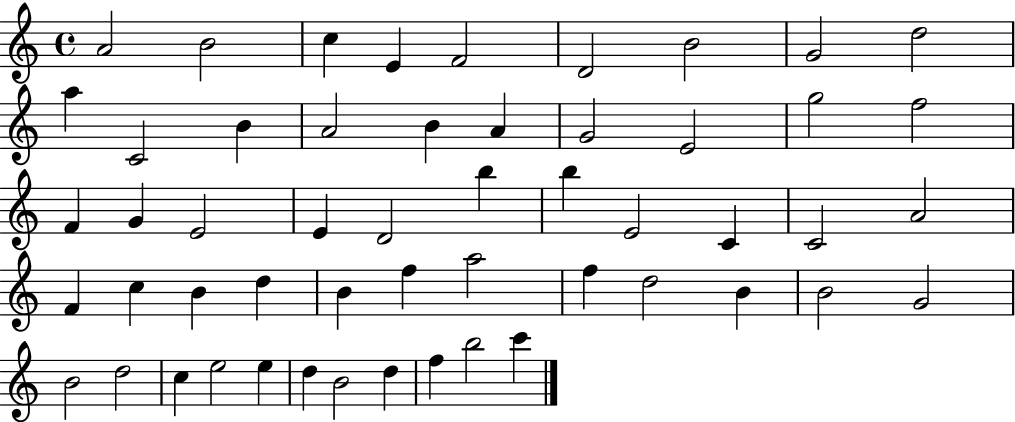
{
  \clef treble
  \time 4/4
  \defaultTimeSignature
  \key c \major
  a'2 b'2 | c''4 e'4 f'2 | d'2 b'2 | g'2 d''2 | \break a''4 c'2 b'4 | a'2 b'4 a'4 | g'2 e'2 | g''2 f''2 | \break f'4 g'4 e'2 | e'4 d'2 b''4 | b''4 e'2 c'4 | c'2 a'2 | \break f'4 c''4 b'4 d''4 | b'4 f''4 a''2 | f''4 d''2 b'4 | b'2 g'2 | \break b'2 d''2 | c''4 e''2 e''4 | d''4 b'2 d''4 | f''4 b''2 c'''4 | \break \bar "|."
}